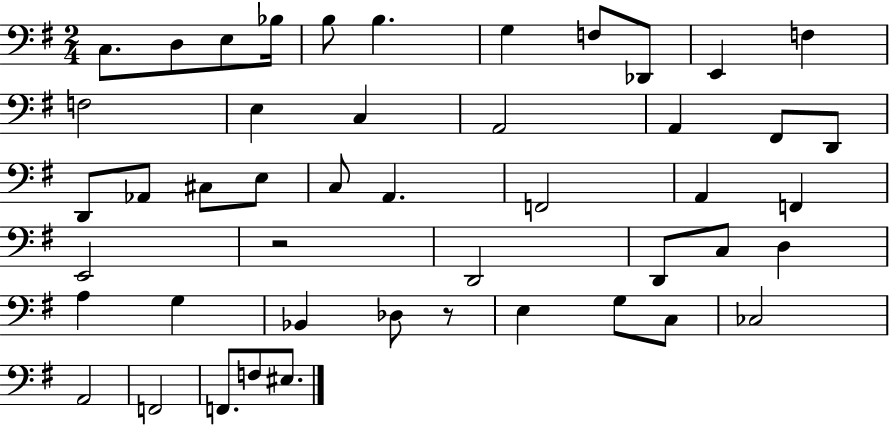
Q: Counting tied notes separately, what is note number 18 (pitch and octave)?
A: D2